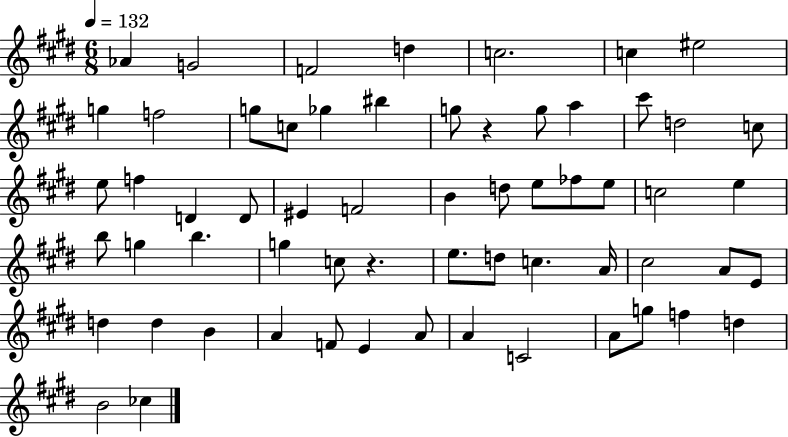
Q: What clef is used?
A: treble